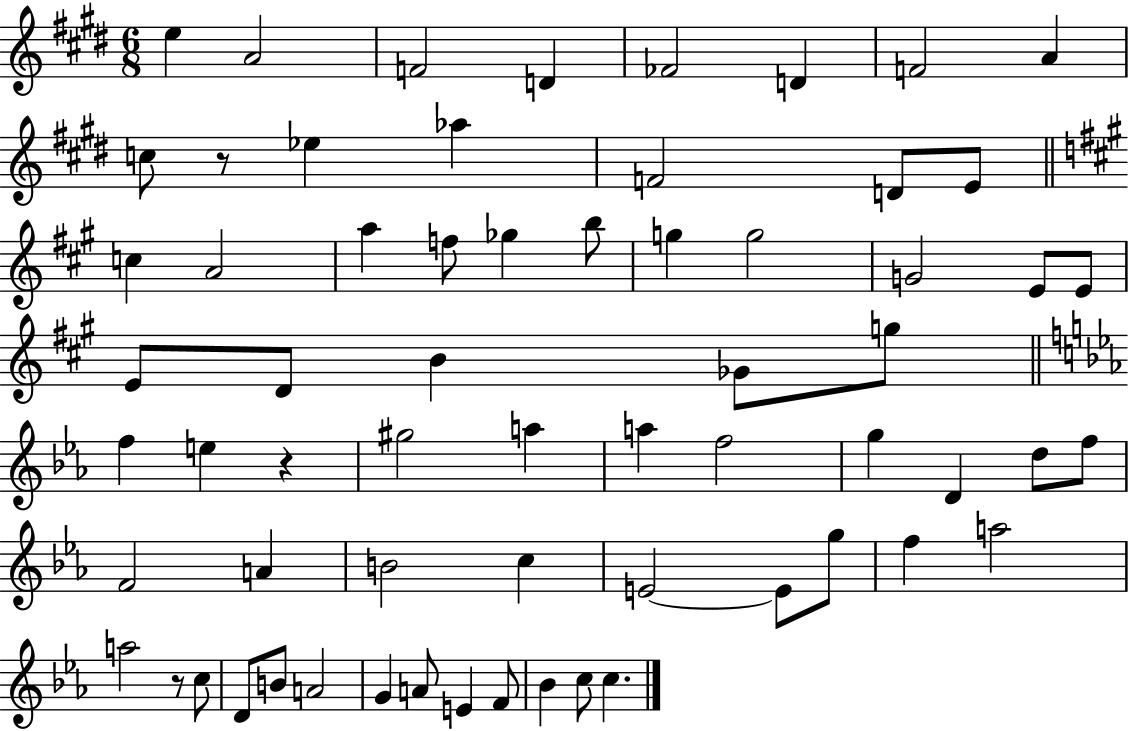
E5/q A4/h F4/h D4/q Fb4/h D4/q F4/h A4/q C5/e R/e Eb5/q Ab5/q F4/h D4/e E4/e C5/q A4/h A5/q F5/e Gb5/q B5/e G5/q G5/h G4/h E4/e E4/e E4/e D4/e B4/q Gb4/e G5/e F5/q E5/q R/q G#5/h A5/q A5/q F5/h G5/q D4/q D5/e F5/e F4/h A4/q B4/h C5/q E4/h E4/e G5/e F5/q A5/h A5/h R/e C5/e D4/e B4/e A4/h G4/q A4/e E4/q F4/e Bb4/q C5/e C5/q.